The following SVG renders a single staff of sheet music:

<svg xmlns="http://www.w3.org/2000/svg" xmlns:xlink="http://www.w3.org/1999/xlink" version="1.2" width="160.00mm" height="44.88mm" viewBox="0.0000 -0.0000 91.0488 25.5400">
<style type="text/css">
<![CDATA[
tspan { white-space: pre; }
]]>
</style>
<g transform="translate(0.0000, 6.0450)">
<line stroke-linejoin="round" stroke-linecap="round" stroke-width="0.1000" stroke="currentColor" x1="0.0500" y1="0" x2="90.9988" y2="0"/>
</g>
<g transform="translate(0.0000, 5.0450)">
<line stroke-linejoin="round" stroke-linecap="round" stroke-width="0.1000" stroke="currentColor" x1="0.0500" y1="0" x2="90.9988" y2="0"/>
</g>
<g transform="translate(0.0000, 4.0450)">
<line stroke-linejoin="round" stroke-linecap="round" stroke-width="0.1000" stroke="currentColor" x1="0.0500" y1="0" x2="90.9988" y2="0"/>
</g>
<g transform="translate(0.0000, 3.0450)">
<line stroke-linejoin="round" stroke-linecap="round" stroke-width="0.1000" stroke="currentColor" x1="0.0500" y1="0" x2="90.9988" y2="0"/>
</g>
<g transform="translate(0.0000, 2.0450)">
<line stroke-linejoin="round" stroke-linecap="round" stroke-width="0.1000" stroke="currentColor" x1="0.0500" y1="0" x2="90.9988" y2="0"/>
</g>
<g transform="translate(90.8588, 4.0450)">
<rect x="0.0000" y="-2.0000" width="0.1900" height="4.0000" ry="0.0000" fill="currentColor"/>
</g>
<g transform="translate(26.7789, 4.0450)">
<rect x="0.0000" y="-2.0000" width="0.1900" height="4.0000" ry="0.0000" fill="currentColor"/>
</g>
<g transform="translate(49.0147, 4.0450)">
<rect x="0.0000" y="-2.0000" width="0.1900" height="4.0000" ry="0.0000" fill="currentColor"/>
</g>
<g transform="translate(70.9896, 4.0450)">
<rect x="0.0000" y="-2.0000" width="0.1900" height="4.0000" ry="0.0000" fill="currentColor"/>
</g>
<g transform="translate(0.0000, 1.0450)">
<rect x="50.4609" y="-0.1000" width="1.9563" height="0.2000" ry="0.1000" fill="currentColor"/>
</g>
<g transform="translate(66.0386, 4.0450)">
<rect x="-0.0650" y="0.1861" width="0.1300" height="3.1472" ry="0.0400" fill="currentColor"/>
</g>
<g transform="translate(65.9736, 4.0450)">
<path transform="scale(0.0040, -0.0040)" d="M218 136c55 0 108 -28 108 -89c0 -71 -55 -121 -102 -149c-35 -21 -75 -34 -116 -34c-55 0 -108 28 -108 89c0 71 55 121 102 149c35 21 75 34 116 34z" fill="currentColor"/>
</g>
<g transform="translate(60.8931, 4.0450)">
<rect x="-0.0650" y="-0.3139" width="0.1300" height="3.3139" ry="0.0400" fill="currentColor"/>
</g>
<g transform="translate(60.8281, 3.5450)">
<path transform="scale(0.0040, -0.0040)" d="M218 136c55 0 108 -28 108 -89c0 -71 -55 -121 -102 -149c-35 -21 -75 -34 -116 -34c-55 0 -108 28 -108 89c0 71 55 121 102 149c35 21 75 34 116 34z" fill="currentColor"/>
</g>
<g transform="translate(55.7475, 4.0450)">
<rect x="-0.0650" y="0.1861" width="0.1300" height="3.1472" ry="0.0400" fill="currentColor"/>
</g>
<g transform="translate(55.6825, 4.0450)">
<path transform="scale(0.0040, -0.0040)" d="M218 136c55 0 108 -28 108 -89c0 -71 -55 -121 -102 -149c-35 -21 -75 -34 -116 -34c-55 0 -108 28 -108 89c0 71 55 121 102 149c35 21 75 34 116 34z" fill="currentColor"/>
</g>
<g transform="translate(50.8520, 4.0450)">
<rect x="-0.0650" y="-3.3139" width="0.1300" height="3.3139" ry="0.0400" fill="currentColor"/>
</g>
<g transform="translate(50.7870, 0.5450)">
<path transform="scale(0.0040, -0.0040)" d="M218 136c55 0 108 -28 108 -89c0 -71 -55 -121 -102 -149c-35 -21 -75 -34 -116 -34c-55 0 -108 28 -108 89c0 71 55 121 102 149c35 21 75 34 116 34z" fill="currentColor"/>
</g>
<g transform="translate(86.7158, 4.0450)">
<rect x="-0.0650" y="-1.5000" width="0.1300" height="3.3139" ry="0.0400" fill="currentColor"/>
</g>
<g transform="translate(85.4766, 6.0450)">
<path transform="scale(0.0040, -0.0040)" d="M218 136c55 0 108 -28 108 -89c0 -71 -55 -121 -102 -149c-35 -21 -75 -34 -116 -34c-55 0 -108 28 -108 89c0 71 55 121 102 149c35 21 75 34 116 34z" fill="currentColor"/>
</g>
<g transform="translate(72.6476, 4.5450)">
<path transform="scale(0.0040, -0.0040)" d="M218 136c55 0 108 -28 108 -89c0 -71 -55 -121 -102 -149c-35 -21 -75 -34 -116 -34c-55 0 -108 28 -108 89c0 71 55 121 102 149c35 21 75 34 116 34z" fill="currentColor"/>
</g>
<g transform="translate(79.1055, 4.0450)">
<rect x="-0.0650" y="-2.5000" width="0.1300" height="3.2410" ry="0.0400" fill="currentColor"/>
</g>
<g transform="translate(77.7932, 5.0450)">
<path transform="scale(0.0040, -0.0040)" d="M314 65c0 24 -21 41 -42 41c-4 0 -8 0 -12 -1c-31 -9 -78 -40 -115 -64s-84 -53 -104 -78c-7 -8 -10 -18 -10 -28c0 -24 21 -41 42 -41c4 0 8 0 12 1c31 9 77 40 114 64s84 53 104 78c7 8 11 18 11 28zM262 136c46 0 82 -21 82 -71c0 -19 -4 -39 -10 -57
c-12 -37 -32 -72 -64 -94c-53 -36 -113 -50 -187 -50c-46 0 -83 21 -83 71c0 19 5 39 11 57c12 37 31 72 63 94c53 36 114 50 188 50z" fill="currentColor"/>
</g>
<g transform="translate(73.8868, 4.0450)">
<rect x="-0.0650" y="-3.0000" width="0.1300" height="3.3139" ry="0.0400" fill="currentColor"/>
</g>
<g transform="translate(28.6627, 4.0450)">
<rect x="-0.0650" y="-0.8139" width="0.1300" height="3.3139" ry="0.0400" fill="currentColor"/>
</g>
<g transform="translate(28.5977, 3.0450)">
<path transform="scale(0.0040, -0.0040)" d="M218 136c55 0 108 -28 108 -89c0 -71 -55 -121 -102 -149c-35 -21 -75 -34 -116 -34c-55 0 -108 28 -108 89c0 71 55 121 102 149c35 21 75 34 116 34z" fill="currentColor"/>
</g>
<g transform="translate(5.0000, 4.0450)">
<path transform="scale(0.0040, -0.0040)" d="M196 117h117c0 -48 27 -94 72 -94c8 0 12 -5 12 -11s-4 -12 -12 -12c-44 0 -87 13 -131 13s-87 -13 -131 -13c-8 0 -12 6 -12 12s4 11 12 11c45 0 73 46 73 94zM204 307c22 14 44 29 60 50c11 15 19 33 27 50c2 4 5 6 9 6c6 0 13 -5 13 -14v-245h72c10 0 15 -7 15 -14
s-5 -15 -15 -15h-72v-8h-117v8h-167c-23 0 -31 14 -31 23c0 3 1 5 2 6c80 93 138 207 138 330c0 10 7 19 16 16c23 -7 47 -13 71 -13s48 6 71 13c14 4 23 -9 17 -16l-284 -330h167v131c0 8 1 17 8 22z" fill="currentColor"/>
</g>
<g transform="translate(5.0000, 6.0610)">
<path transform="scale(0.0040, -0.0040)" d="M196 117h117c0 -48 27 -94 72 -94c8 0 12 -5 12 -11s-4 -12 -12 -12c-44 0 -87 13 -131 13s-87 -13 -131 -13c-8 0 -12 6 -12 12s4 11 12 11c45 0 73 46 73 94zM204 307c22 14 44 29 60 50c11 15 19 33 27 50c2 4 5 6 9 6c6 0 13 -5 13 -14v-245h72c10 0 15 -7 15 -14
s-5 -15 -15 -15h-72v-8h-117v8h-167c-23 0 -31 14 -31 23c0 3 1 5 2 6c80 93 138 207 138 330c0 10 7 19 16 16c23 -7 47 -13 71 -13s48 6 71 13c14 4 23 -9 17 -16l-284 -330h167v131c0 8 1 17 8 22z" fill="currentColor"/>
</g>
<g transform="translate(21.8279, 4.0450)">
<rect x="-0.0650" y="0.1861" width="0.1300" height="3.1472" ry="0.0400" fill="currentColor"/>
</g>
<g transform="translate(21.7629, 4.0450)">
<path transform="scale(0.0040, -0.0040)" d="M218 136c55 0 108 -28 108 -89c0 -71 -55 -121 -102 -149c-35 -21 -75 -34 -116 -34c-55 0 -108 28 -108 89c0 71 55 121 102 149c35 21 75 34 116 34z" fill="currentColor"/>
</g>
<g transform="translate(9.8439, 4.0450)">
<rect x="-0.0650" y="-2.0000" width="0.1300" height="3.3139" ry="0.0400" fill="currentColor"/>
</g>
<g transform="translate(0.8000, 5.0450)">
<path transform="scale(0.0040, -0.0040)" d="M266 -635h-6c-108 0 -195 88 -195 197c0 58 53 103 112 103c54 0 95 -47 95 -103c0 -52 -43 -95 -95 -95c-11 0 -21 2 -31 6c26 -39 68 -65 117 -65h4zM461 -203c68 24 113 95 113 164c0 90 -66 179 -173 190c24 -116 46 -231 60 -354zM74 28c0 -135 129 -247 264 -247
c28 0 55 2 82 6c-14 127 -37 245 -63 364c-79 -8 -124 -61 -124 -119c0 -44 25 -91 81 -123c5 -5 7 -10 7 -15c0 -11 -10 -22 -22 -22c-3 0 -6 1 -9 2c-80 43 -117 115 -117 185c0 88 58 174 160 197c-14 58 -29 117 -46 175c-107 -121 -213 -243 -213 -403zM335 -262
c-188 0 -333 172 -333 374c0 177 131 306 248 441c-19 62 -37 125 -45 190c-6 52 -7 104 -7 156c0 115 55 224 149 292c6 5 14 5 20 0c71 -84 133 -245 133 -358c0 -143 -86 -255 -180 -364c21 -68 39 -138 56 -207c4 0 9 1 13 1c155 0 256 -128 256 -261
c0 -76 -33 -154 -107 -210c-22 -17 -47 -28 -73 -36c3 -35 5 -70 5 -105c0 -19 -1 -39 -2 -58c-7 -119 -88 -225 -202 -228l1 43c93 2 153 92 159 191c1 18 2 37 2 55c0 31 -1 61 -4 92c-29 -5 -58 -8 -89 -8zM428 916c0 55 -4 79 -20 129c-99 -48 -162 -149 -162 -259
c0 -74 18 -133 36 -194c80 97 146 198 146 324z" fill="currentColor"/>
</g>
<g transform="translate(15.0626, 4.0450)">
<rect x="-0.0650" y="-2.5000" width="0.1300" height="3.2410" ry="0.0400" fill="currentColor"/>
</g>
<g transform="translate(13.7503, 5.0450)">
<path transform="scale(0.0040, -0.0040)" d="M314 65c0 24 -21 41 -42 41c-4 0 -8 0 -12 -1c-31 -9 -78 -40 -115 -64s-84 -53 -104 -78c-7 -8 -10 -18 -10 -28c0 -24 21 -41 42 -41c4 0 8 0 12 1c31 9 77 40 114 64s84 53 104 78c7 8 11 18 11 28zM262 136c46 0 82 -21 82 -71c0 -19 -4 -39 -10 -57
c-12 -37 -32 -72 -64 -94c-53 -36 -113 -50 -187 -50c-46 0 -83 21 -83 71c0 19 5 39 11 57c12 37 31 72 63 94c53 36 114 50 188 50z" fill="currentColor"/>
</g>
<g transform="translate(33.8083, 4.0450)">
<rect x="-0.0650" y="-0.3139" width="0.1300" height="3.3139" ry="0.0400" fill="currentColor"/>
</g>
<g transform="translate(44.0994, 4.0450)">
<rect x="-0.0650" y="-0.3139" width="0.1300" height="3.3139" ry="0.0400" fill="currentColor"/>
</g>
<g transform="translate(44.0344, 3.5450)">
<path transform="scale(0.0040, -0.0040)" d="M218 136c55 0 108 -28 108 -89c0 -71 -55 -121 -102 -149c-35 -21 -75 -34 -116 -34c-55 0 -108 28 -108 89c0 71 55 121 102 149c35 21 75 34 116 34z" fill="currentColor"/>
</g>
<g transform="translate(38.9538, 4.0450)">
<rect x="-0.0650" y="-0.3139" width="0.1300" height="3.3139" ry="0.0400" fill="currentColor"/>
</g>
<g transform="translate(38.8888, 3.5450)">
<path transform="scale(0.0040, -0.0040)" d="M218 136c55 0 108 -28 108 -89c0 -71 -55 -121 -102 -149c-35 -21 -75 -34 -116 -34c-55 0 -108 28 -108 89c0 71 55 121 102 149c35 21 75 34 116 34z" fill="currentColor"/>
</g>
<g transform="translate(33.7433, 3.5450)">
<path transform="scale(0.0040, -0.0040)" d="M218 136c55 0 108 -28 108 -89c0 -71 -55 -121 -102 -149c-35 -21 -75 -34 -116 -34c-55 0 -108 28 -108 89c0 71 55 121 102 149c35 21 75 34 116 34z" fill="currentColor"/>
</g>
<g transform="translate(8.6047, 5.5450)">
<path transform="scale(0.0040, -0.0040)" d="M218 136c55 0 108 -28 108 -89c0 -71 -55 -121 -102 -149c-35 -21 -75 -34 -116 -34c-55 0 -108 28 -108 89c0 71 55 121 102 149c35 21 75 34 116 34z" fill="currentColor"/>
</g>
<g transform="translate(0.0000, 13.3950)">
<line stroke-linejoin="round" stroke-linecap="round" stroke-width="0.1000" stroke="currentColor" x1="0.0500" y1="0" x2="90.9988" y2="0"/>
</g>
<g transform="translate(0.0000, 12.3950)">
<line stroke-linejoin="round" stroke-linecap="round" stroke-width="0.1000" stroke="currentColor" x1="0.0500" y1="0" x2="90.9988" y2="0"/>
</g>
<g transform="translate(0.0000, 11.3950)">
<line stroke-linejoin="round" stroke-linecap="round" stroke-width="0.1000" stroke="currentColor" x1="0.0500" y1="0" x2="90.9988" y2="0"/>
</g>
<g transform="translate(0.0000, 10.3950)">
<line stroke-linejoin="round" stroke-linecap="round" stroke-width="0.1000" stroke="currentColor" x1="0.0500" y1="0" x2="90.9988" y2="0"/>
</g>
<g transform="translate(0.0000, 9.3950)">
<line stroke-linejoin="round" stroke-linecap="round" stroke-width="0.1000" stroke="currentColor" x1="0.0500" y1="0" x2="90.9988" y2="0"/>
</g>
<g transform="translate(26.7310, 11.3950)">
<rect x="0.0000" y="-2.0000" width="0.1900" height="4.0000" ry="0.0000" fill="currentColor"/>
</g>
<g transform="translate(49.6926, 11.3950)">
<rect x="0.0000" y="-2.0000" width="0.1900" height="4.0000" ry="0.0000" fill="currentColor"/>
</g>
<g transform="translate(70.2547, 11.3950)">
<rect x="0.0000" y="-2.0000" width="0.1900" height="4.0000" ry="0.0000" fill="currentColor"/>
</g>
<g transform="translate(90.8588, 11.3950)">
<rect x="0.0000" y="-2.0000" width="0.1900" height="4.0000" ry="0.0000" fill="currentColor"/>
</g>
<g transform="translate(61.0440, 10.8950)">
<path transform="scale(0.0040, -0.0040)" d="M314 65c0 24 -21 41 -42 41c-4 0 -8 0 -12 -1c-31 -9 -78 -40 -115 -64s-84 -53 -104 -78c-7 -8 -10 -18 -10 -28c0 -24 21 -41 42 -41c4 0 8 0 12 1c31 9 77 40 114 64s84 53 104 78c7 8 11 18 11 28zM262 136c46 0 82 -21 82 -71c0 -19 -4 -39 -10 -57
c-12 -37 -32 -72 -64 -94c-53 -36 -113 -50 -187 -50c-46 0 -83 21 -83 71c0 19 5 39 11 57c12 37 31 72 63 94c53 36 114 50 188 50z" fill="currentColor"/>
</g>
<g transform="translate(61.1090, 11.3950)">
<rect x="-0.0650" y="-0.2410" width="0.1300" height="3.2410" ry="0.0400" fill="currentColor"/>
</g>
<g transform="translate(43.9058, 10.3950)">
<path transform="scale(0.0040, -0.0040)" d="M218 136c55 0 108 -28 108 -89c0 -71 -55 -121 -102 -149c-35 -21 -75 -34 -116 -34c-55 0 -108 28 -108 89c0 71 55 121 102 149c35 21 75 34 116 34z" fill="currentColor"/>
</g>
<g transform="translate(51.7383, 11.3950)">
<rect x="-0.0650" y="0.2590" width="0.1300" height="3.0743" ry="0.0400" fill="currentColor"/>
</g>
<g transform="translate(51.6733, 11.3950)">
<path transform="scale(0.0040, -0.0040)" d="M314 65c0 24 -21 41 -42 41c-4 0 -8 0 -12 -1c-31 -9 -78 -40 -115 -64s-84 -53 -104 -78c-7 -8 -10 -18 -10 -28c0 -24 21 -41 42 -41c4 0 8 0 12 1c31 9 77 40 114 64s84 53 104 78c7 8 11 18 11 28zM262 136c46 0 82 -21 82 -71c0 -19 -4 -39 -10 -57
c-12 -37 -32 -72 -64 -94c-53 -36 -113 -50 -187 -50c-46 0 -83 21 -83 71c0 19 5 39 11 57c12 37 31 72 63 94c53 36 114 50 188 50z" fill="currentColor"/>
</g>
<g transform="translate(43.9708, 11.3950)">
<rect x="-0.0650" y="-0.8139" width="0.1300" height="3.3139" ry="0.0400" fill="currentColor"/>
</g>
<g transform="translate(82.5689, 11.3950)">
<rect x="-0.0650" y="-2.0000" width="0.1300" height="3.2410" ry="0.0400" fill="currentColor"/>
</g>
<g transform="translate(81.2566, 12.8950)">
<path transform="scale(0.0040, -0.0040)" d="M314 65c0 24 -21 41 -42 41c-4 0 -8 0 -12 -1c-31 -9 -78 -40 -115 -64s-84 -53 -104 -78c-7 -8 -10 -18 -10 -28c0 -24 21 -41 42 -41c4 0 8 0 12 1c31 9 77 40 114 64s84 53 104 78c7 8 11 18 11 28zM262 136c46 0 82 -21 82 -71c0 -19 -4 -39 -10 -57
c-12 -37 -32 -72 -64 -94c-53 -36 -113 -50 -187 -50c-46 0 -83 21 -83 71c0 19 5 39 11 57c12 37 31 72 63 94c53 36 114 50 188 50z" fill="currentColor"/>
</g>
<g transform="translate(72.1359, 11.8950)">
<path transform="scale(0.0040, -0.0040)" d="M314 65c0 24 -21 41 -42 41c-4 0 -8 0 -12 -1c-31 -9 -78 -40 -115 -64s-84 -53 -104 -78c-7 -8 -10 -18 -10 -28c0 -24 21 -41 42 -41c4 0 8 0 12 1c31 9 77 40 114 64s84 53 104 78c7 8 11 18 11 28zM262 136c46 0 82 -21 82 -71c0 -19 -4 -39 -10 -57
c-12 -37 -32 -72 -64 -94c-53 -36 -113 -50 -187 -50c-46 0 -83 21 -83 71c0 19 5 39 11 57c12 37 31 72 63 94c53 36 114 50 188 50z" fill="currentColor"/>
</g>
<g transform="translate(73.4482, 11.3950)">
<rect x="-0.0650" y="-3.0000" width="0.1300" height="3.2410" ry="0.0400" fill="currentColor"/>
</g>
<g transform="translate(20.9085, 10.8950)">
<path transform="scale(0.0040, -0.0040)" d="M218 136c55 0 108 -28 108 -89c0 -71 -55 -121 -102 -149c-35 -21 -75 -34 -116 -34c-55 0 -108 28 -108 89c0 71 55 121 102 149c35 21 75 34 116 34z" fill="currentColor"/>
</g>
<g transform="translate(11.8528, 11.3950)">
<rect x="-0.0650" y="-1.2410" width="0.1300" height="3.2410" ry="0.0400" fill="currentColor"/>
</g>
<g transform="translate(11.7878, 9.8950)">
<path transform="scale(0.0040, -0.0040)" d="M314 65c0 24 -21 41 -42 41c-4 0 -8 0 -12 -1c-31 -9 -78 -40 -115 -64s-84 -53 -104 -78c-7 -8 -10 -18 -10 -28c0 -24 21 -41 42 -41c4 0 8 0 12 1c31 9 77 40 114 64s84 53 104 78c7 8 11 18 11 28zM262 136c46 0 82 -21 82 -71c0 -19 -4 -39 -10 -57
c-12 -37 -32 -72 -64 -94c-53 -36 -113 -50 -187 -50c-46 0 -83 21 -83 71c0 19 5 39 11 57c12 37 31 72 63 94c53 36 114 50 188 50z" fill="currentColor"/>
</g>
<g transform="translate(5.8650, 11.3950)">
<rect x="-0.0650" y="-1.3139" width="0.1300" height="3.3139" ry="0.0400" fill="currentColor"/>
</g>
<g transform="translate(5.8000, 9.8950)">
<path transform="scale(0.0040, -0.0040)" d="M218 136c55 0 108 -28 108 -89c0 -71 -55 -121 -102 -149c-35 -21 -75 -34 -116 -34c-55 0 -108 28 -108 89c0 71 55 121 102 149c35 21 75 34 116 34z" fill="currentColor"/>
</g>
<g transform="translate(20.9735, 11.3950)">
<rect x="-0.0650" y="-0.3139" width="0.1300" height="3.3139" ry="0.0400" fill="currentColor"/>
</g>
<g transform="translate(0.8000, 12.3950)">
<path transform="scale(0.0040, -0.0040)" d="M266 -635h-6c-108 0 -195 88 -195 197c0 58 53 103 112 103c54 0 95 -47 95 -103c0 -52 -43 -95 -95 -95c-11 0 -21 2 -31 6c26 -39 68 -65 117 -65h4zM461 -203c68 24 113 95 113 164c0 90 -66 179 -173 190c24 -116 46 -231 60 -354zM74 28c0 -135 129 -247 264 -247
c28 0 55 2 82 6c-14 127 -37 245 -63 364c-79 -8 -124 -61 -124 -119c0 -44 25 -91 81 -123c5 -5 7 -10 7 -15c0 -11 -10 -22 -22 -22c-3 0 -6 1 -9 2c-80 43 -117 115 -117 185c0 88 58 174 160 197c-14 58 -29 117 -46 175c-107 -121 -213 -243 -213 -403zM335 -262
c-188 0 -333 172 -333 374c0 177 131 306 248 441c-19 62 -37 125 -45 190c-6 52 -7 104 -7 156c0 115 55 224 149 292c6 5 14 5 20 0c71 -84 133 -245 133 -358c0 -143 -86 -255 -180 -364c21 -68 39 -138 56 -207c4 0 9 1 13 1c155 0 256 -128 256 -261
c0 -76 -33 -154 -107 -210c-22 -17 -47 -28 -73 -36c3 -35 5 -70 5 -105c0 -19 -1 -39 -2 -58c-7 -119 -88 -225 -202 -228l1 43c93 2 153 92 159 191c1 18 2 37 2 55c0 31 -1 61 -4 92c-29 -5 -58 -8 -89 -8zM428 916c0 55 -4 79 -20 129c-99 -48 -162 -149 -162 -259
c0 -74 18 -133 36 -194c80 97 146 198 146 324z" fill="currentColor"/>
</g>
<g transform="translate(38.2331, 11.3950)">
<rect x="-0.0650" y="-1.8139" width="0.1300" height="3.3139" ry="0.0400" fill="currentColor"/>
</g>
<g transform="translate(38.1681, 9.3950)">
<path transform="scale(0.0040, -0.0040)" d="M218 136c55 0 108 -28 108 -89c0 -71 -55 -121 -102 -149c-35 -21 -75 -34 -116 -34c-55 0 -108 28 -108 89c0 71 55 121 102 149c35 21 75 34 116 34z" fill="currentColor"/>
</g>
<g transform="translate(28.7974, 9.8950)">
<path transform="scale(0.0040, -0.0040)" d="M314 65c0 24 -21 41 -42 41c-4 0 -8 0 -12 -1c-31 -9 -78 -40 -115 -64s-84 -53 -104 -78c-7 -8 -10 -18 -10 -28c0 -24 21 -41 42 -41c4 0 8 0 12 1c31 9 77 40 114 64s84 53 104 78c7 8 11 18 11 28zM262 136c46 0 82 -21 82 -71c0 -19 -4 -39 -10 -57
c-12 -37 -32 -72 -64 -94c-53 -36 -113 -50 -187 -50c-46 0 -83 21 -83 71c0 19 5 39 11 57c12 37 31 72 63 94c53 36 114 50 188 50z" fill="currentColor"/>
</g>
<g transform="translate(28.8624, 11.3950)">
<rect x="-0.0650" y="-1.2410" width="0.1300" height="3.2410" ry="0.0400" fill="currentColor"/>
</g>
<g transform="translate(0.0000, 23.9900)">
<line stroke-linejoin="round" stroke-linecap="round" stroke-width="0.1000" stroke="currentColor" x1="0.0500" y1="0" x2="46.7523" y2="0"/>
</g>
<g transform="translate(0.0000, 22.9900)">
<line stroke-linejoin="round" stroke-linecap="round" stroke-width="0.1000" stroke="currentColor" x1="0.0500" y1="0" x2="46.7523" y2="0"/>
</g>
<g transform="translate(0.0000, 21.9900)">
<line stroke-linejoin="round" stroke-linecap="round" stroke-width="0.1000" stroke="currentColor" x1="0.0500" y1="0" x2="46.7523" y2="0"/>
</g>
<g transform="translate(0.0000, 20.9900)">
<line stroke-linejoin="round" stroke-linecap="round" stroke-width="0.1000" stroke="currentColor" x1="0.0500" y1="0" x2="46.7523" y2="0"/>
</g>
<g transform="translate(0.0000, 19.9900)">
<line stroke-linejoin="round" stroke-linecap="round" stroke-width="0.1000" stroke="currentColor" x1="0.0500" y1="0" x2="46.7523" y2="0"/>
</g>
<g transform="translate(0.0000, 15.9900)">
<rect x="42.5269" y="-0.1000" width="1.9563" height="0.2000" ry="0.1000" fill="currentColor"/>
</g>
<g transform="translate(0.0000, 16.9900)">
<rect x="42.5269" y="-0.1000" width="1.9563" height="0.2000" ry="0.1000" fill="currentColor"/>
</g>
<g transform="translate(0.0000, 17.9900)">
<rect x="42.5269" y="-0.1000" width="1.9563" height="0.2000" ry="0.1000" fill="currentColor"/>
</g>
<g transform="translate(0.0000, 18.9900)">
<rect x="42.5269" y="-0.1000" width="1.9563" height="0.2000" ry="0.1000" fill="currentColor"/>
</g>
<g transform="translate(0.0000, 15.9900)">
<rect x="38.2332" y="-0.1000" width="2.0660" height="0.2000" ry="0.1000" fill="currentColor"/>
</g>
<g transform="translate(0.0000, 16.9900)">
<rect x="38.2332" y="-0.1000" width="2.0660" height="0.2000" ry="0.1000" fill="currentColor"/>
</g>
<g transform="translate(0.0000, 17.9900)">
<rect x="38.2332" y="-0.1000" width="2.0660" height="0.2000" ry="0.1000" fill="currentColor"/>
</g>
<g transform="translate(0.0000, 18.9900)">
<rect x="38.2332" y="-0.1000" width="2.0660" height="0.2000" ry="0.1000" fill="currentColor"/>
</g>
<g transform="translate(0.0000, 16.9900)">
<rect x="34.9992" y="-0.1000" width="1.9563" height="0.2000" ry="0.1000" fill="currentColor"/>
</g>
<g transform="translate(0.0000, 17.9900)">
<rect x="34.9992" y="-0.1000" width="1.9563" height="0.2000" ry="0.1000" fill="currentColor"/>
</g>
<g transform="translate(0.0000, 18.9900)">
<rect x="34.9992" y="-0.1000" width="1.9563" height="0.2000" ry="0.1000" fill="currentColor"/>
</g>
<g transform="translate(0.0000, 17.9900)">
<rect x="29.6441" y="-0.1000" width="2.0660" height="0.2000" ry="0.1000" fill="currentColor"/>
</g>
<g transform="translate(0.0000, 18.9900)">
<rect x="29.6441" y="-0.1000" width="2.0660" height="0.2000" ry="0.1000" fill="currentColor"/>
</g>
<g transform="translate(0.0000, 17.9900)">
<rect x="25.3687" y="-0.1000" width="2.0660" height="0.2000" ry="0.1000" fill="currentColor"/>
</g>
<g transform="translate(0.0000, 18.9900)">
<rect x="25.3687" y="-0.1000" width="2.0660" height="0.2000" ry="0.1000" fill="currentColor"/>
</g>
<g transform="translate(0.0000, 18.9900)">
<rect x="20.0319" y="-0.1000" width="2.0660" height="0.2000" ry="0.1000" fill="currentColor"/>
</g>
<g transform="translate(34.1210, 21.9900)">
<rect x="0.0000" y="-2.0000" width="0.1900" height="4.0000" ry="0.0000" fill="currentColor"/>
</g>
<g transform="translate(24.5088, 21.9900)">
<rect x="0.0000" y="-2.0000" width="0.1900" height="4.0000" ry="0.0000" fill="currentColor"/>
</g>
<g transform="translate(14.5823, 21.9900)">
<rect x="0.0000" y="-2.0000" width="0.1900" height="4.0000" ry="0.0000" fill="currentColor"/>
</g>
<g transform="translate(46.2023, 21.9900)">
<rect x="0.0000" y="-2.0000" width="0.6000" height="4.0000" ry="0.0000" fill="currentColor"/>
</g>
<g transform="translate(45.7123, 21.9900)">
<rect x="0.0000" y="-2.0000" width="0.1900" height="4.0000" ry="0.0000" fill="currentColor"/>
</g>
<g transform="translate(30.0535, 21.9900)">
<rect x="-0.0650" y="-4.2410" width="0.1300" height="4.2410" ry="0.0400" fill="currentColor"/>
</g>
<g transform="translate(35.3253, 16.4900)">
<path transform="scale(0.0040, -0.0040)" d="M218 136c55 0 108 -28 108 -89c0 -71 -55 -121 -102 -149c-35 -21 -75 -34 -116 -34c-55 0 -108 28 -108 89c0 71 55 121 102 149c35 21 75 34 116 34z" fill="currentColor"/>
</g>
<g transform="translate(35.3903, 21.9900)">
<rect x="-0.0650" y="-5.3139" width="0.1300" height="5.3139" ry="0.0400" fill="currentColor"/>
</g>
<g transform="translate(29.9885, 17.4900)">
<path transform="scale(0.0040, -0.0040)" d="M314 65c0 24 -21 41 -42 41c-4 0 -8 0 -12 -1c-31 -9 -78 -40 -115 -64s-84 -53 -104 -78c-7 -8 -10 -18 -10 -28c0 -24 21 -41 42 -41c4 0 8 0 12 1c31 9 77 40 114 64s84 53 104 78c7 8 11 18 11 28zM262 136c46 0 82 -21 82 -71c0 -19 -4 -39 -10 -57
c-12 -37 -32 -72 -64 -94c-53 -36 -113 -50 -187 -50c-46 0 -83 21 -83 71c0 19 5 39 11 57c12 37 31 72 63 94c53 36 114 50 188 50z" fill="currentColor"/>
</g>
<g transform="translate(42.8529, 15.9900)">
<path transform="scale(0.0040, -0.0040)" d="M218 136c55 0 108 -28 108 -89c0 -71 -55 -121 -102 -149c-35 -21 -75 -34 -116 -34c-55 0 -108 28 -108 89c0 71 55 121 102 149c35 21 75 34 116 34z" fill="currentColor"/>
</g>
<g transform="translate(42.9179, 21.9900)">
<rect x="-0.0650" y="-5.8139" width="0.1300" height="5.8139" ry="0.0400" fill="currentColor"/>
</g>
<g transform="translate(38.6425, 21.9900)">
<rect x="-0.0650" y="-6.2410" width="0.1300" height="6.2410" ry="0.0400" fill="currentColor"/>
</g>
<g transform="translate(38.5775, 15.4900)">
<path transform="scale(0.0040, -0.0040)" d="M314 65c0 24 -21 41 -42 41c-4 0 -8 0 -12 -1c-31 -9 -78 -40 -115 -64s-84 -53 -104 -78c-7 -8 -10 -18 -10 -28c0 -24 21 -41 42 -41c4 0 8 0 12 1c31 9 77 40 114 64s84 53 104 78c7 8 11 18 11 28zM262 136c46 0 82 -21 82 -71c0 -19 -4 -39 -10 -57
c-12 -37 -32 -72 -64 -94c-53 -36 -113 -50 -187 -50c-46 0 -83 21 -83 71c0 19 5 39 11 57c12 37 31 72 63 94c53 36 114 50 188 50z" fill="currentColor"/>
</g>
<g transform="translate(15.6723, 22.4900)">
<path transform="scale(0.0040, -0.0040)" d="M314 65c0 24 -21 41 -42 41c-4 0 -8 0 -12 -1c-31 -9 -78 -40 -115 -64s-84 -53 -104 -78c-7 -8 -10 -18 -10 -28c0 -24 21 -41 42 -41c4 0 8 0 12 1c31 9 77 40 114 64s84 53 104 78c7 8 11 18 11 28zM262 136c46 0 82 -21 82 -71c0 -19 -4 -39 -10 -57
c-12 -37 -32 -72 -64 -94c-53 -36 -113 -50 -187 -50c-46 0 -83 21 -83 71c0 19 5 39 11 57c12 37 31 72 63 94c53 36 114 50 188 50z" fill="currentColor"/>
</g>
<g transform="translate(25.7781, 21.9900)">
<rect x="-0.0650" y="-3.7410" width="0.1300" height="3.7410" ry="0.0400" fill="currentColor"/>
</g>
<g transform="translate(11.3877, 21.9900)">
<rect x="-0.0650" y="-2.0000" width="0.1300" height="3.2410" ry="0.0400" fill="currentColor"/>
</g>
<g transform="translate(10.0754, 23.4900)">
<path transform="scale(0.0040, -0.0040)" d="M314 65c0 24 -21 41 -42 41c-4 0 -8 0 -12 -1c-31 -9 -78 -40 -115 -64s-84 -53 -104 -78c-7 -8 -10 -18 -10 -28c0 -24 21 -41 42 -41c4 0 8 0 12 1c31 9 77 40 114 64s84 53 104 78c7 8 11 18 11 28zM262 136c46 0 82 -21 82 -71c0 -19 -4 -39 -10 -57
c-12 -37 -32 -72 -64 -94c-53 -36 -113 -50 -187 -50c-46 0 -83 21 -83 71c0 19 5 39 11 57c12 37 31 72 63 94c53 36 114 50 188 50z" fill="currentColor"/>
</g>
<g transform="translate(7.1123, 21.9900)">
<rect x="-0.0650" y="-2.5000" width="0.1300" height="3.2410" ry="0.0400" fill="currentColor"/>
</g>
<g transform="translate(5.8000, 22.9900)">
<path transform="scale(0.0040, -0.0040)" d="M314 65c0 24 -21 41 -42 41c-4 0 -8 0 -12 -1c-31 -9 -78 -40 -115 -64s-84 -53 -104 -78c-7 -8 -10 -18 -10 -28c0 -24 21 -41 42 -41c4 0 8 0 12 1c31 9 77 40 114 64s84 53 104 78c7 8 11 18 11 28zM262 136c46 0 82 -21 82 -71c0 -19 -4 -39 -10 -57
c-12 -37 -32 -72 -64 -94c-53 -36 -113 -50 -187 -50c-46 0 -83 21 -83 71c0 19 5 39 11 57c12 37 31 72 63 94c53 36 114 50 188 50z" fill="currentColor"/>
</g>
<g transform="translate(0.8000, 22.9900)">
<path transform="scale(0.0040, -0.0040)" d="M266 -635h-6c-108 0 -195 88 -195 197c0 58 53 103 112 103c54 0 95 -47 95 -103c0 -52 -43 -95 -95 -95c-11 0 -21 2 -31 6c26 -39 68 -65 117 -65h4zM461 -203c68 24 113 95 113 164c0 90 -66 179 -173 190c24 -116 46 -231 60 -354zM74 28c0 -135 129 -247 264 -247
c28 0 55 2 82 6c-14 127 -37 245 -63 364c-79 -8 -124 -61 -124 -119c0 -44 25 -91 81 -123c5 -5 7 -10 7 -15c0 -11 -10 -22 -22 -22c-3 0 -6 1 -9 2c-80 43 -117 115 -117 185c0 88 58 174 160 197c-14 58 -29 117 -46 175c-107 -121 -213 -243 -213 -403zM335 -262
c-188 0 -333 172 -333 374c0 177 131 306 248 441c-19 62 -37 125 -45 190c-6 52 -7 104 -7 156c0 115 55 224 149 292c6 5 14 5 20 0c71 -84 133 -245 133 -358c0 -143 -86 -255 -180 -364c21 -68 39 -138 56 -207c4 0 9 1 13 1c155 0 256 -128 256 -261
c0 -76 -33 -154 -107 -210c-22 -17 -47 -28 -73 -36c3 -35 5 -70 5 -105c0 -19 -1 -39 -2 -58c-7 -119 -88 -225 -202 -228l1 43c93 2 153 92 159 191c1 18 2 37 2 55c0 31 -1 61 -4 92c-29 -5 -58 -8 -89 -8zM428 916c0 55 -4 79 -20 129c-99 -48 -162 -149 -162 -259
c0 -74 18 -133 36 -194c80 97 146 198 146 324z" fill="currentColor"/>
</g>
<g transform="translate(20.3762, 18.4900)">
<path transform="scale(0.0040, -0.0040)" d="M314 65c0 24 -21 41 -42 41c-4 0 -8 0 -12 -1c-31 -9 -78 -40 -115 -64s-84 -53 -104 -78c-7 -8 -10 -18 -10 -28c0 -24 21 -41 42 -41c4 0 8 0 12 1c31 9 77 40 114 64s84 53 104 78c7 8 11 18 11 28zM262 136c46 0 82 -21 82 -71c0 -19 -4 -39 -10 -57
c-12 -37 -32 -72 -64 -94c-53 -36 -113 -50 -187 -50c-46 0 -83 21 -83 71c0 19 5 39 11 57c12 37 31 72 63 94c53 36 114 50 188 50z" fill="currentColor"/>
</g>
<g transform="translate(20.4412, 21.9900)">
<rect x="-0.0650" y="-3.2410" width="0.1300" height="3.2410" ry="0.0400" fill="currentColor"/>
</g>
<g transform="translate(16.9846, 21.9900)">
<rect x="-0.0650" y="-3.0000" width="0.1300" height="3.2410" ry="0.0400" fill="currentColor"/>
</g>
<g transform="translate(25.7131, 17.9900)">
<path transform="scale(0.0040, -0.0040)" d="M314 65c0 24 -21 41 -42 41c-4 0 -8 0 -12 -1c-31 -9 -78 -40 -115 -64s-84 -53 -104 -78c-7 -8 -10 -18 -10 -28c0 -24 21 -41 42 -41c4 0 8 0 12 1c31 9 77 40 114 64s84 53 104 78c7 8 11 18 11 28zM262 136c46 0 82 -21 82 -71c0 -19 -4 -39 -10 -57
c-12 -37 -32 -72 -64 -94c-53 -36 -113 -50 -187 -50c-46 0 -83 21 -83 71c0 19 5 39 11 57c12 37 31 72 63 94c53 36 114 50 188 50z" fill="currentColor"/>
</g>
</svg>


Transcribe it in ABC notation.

X:1
T:
M:4/4
L:1/8
K:C
F2 G4 B2 | d2 c2 c2 c2 | b2 B2 c2 B2 | A2 G4 E2 |
e2 e4 c2 | e4 f2 d2 | B4 c4 | A4 F4 |
G4 F4 | A4 b4 | c'4 d'4 | f'2 a'4 g'2 |]